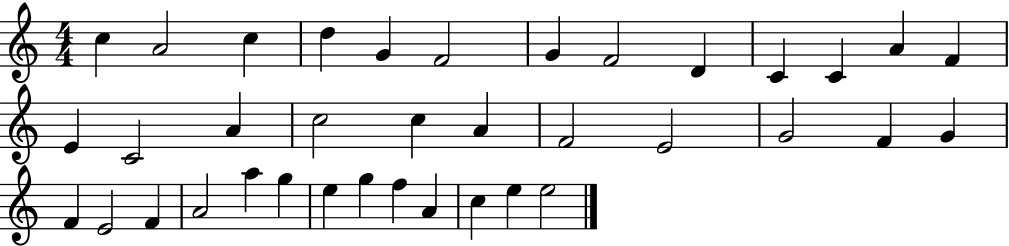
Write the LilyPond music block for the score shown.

{
  \clef treble
  \numericTimeSignature
  \time 4/4
  \key c \major
  c''4 a'2 c''4 | d''4 g'4 f'2 | g'4 f'2 d'4 | c'4 c'4 a'4 f'4 | \break e'4 c'2 a'4 | c''2 c''4 a'4 | f'2 e'2 | g'2 f'4 g'4 | \break f'4 e'2 f'4 | a'2 a''4 g''4 | e''4 g''4 f''4 a'4 | c''4 e''4 e''2 | \break \bar "|."
}